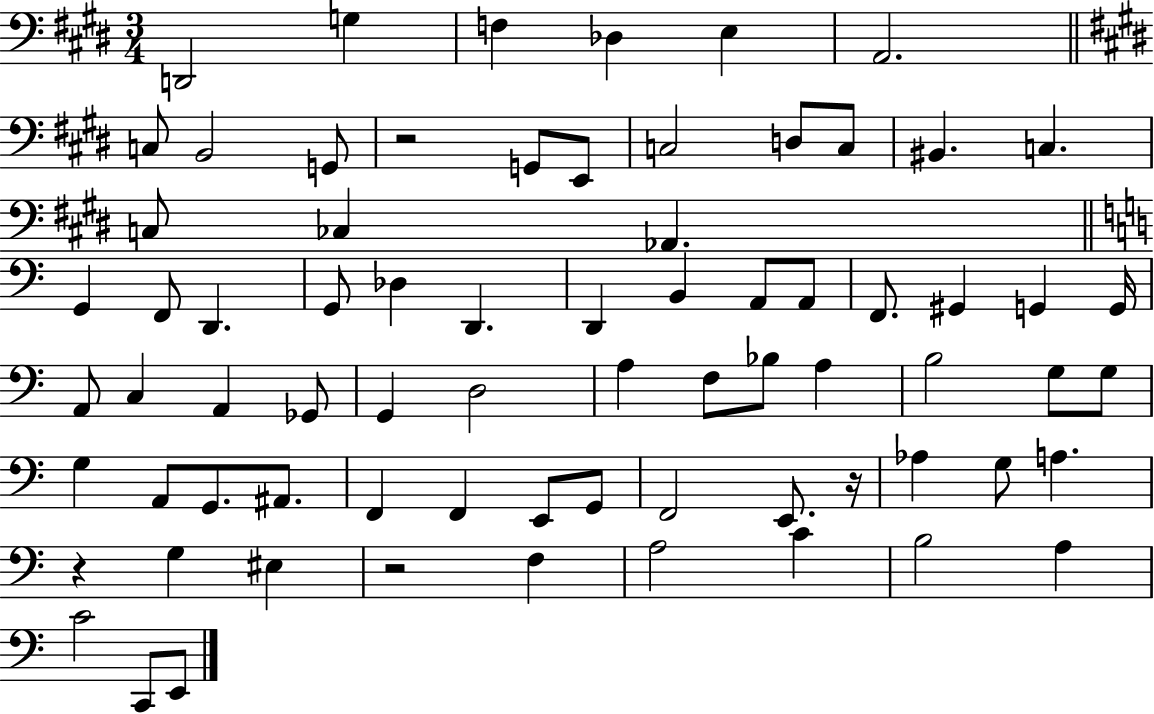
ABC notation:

X:1
T:
M:3/4
L:1/8
K:E clef=bass
=D,,4 =G,2 | =F,2 _D,2 E,2 | A,,6 ||
K:E clef=bass
=C, B,,4 =G,, | z4 =G,, E,, | =C,4 =D, =C, | ^B,,3 =C,3 |
=C, _C,2 _A,,3 ||
K:C clef=bass
G,,2 F,, D,,3 | G,, _D,2 =D,,3 | D,,2 B,,2 A,, A,, | F,,3/2 ^G,,2 =G,,2 =G,,/2 |
A,, C,2 A,,2 _G,, | G,,2 D,4 | A,2 F, _B, A,2 | B,4 G, G, |
G,2 A,, G,,3/2 ^A,,3/2 | F,,2 F,,2 E,, G,, | F,,4 E,,3/2 z/2 | _A,2 G, =A,3 |
z2 G,2 ^E,2 | z4 F,2 | A,4 C2 | B,4 A,2 |
C4 C,, E,, |]